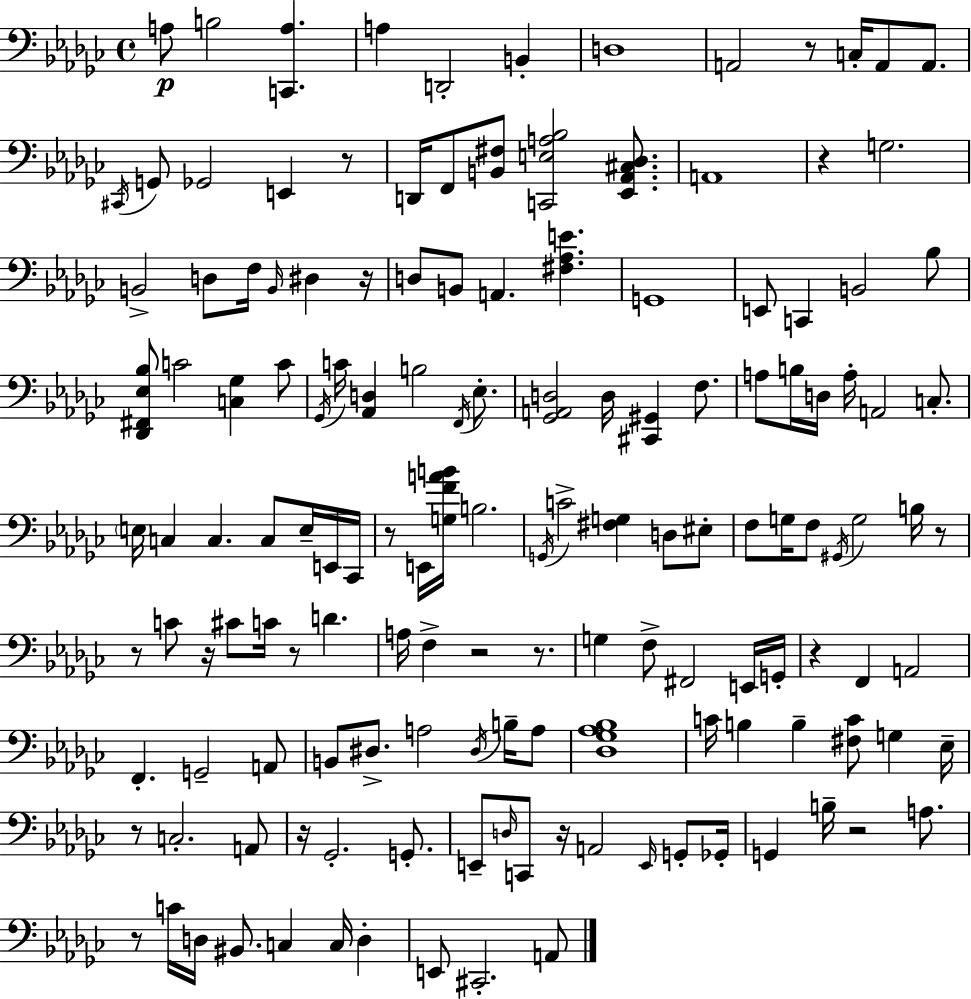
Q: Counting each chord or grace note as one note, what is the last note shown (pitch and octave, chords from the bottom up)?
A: A2